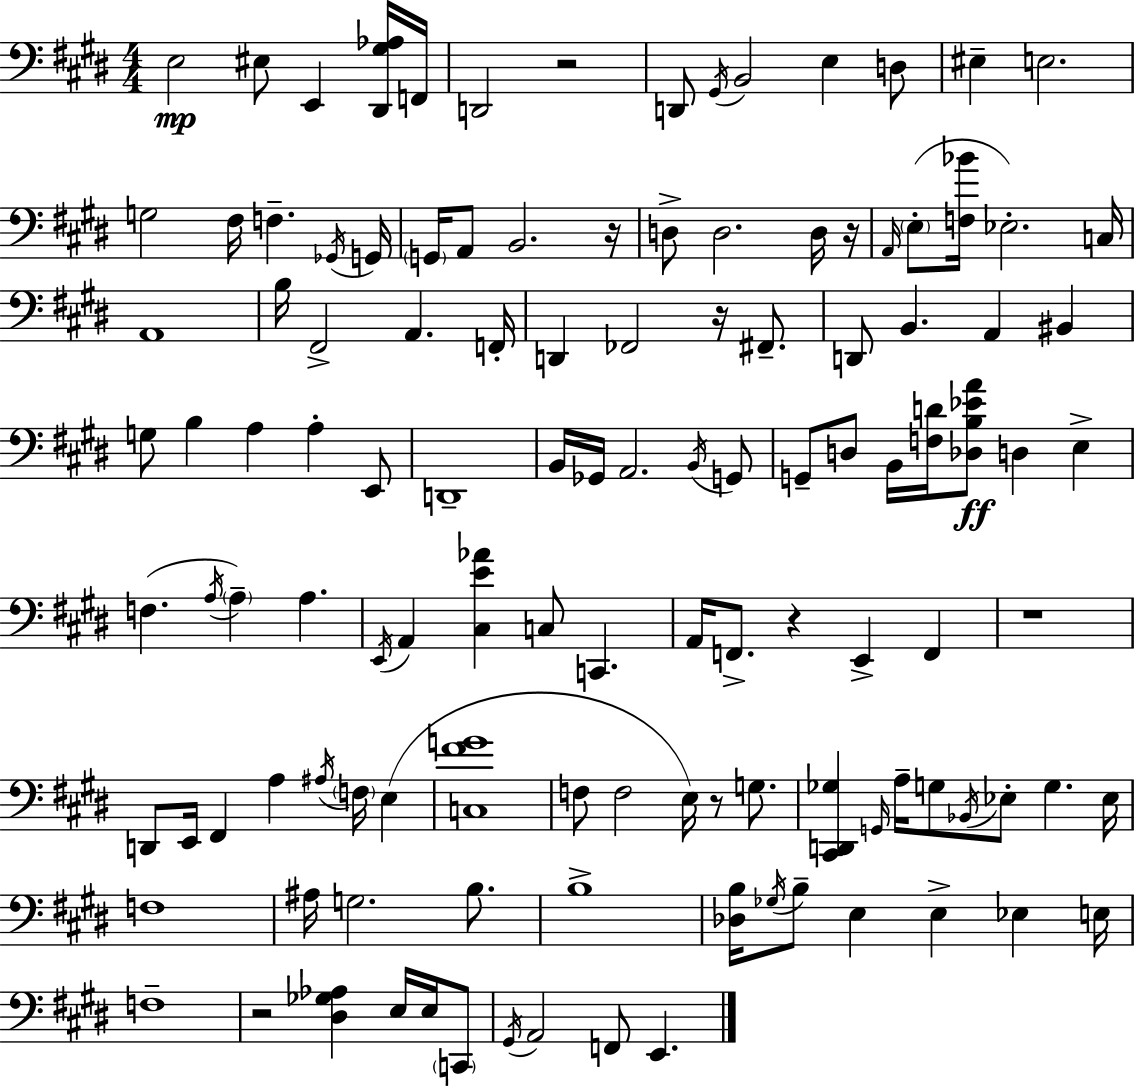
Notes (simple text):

E3/h E#3/e E2/q [D#2,G#3,Ab3]/s F2/s D2/h R/h D2/e {G#2/s} B2/h E3/q D3/e E#3/q E3/h. G3/h F#3/s F3/q. {Gb2/s} G2/s G2/s A2/e B2/h. R/s D3/e D3/h. D3/s R/s {A2/s} E3/e [F3,Bb4]/s Eb3/h. C3/s A2/w B3/s F#2/h A2/q. F2/s D2/q Fb2/h R/s F#2/e. D2/e B2/q. A2/q B#2/q G3/e B3/q A3/q A3/q E2/e D2/w B2/s Gb2/s A2/h. {B2/s} G2/e G2/e D3/e B2/s [F3,D4]/s [Db3,B3,Eb4,A4]/e D3/q E3/q F3/q. {A3/s} A3/q A3/q. {E2/s} A2/q [C#3,E4,Ab4]/q C3/e C2/q. A2/s F2/e. R/q E2/q F2/q R/w D2/e E2/s F#2/q A3/q {A#3/s} F3/s E3/q [C3,F#4,G4]/w F3/e F3/h E3/s R/e G3/e. [C#2,D2,Gb3]/q {G2/s} A3/s G3/e {Bb2/s} Eb3/e G3/q. Eb3/s F3/w A#3/s G3/h. B3/e. B3/w [Db3,B3]/s {Gb3/s} B3/e E3/q E3/q Eb3/q E3/s F3/w R/h [D#3,Gb3,Ab3]/q E3/s E3/s C2/e {G#2/s} A2/h F2/e E2/q.